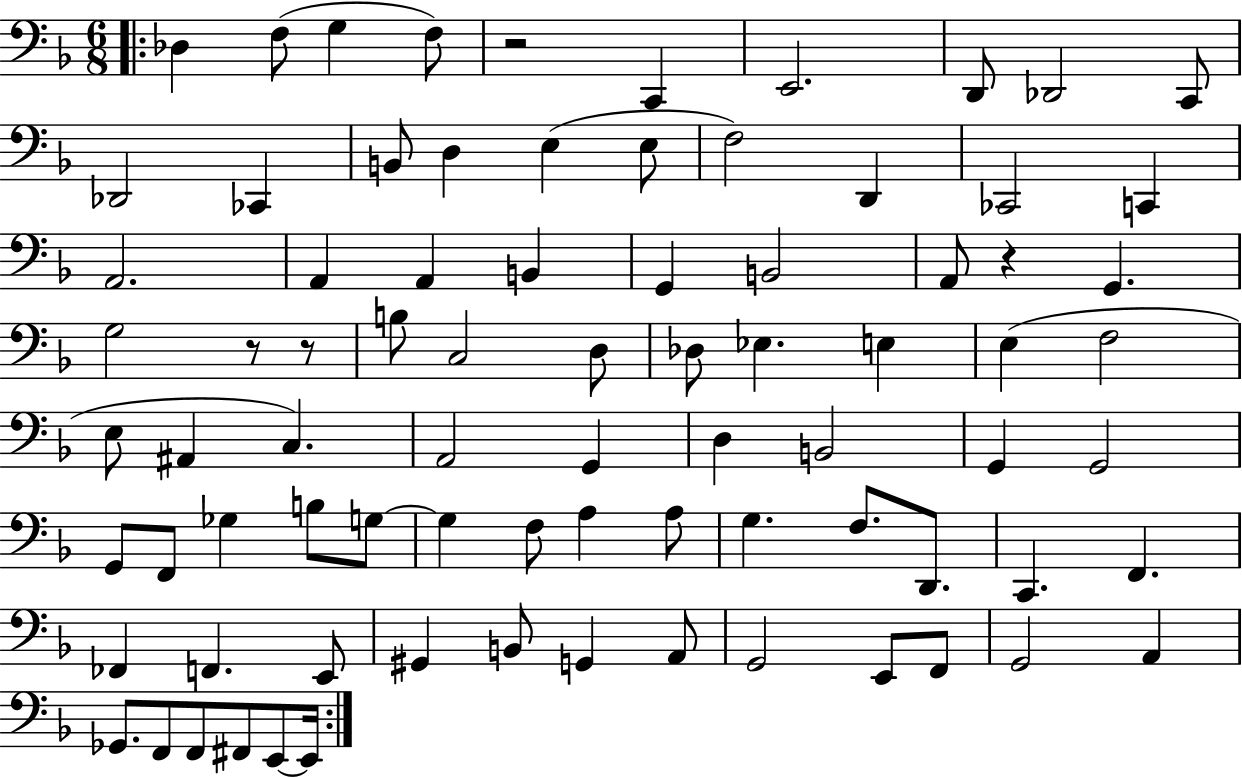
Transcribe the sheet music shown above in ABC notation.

X:1
T:
M:6/8
L:1/8
K:F clef=bass
|: _D,2 (F, G,2 F,) | z4 C,,2 | E,,6 | D,, _D,,4 C,, |
_D,,4 _C,,2 | =B,, D,2 (E,2 E, | F,4) D,,2 | _C,,4 =C,,2 |
A,,6 | A,,2 A,,2 =B,,2 | G,,2 =B,,4 | A,, z2 G,,3 |
G,4 z z | =B, C,4 D, | _D, _E,3 =E,2 | (E,2 F,4 |
E, ^A,,2 C,3) | A,,4 G,,2 | D,2 =B,,4 | G,,2 G,,4 |
G,, F,, _G,2 =B, =G,- | G,2 F, A,2 A, | G,3 F,3/2 D,,3/2 | C,,3 F,,3 |
_F,,2 =F,,3 E,, | ^G,,2 =B,, =G,,2 A,, | G,,4 E,, F,, | G,,4 A,,2 |
_G,,3/2 F,, F,, ^F,, E,,- E,,/2 :|